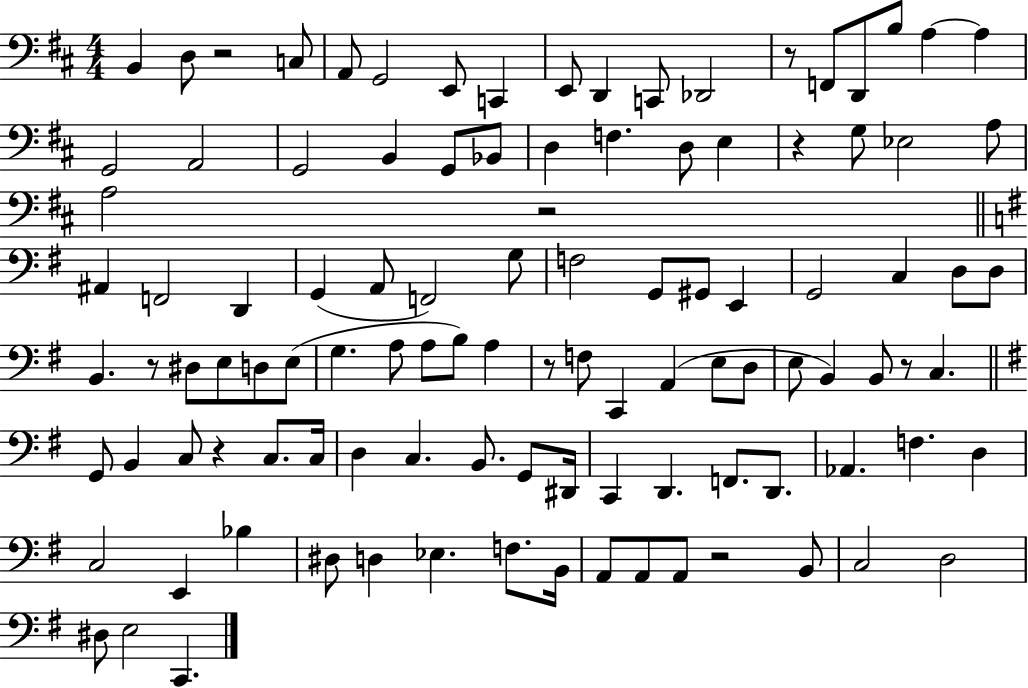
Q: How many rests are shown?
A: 9